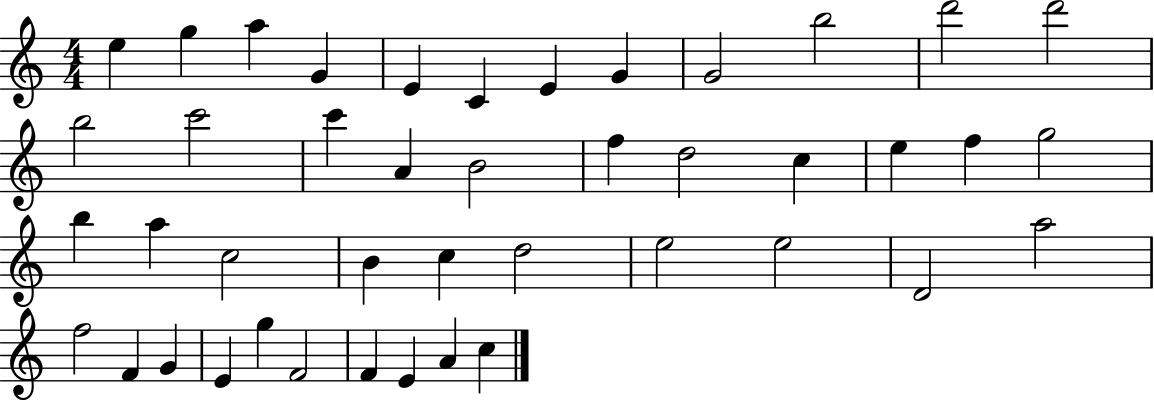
{
  \clef treble
  \numericTimeSignature
  \time 4/4
  \key c \major
  e''4 g''4 a''4 g'4 | e'4 c'4 e'4 g'4 | g'2 b''2 | d'''2 d'''2 | \break b''2 c'''2 | c'''4 a'4 b'2 | f''4 d''2 c''4 | e''4 f''4 g''2 | \break b''4 a''4 c''2 | b'4 c''4 d''2 | e''2 e''2 | d'2 a''2 | \break f''2 f'4 g'4 | e'4 g''4 f'2 | f'4 e'4 a'4 c''4 | \bar "|."
}